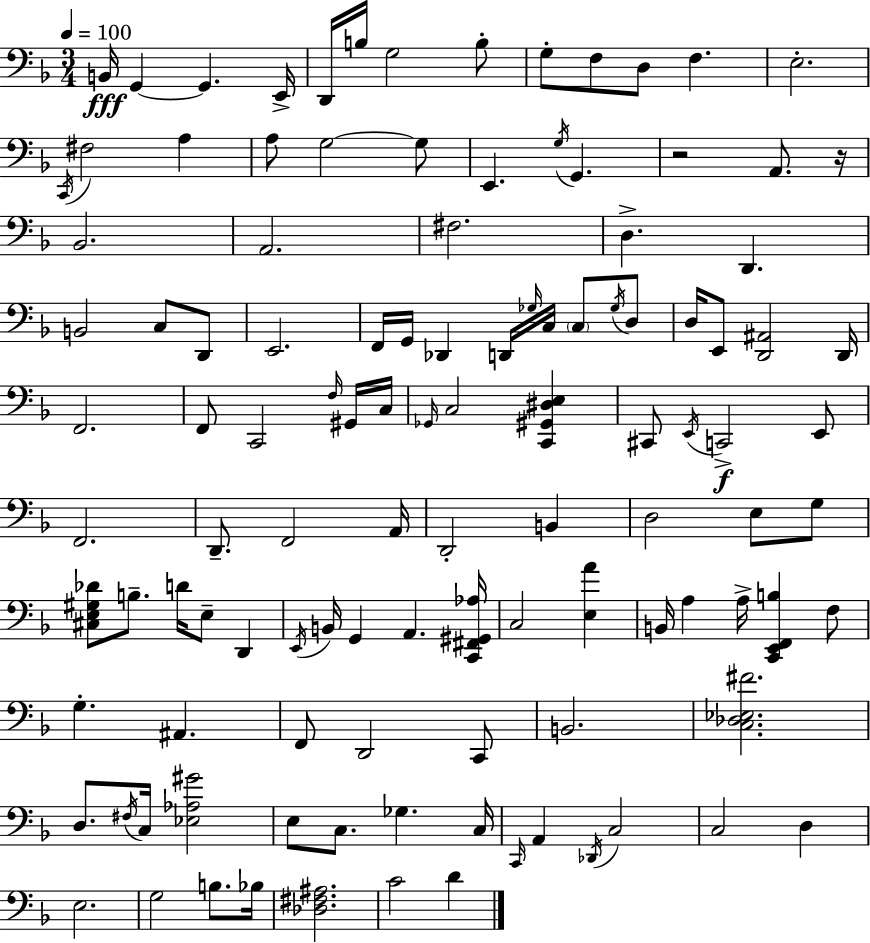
B2/s G2/q G2/q. E2/s D2/s B3/s G3/h B3/e G3/e F3/e D3/e F3/q. E3/h. {C2/s} F#3/h A3/q A3/e G3/h G3/e E2/q. {G3/s} G2/q. R/h A2/e. R/s Bb2/h. A2/h. F#3/h. D3/q. D2/q. B2/h C3/e D2/e E2/h. F2/s G2/s Db2/q D2/s {Gb3/s} C3/s C3/e {Gb3/s} D3/e D3/s E2/e [D2,A#2]/h D2/s F2/h. F2/e C2/h {F3/s} G#2/s C3/s {Gb2/s} C3/h [C2,G#2,D#3,E3]/q C#2/e {E2/s} C2/h E2/e F2/h. D2/e. F2/h A2/s D2/h B2/q D3/h E3/e G3/e [C#3,E3,G#3,Db4]/e B3/e. D4/s E3/e D2/q {E2/s} B2/s G2/q A2/q. [C2,F#2,G#2,Ab3]/s C3/h [E3,A4]/q B2/s A3/q A3/s [C2,E2,F2,B3]/q F3/e G3/q. A#2/q. F2/e D2/h C2/e B2/h. [C3,Db3,Eb3,F#4]/h. D3/e. {F#3/s} C3/s [Eb3,Ab3,G#4]/h E3/e C3/e. Gb3/q. C3/s {C2/s} A2/q {Db2/s} C3/h C3/h D3/q E3/h. G3/h B3/e. Bb3/s [Db3,F#3,A#3]/h. C4/h D4/q